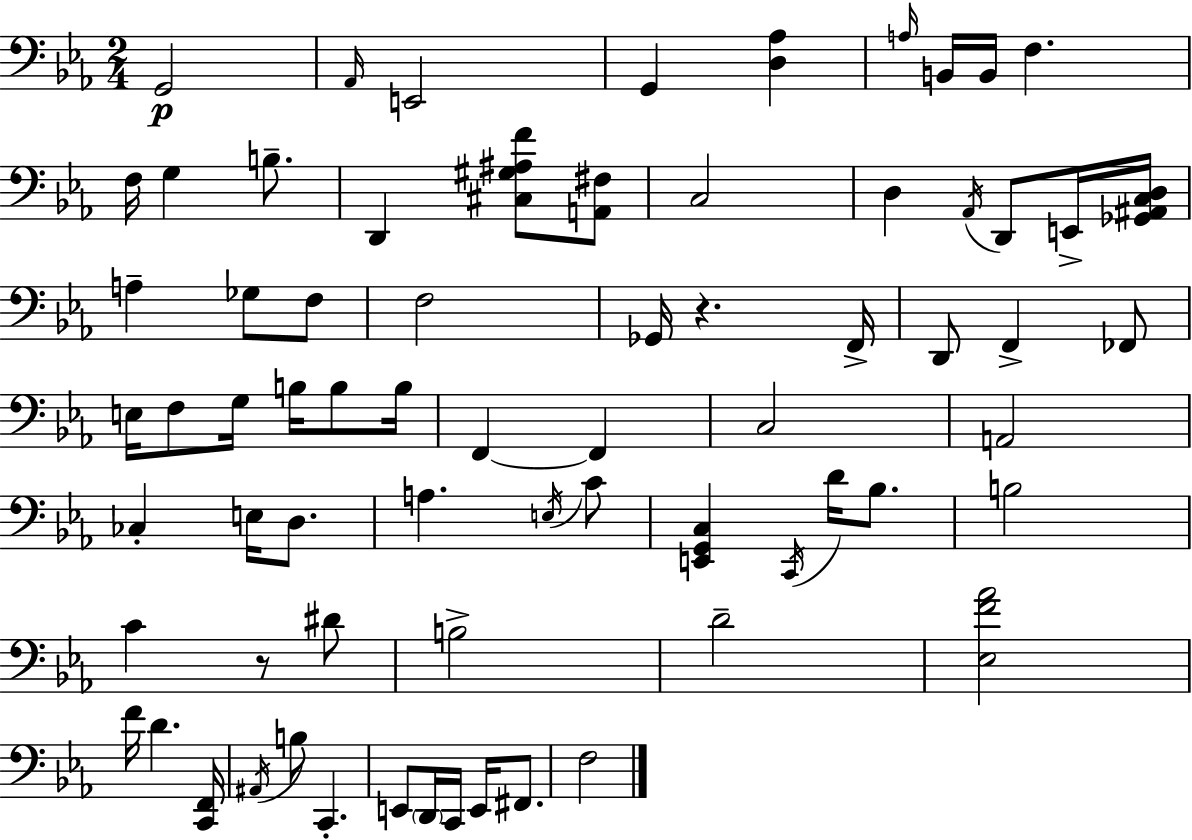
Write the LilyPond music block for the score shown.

{
  \clef bass
  \numericTimeSignature
  \time 2/4
  \key c \minor
  g,2\p | \grace { aes,16 } e,2 | g,4 <d aes>4 | \grace { a16 } b,16 b,16 f4. | \break f16 g4 b8.-- | d,4 <cis gis ais f'>8 <a, fis>8 | c2 | d4 \acciaccatura { aes,16 } d,8 e,16-> <ges, ais, c d>16 | \break a4-- ges8 f8 | f2 | ges,16 r4. f,16-> | d,8 f,4-> fes,8 | \break e16 f8 g16 b16 b8 b16 | f,4~ f,4 | c2 | a,2 | \break ces4-. e16 d8. | a4. \acciaccatura { e16 } c'8 | <e, g, c>4 \acciaccatura { c,16 } d'16 bes8. | b2 | \break c'4 r8 dis'8 | b2-> | d'2-- | <ees f' aes'>2 | \break f'16 d'4. <c, f,>16 | \acciaccatura { ais,16 } b8 c,4.-. | e,8 \parenthesize d,16 c,16 e,16 fis,8. | f2 | \break \bar "|."
}